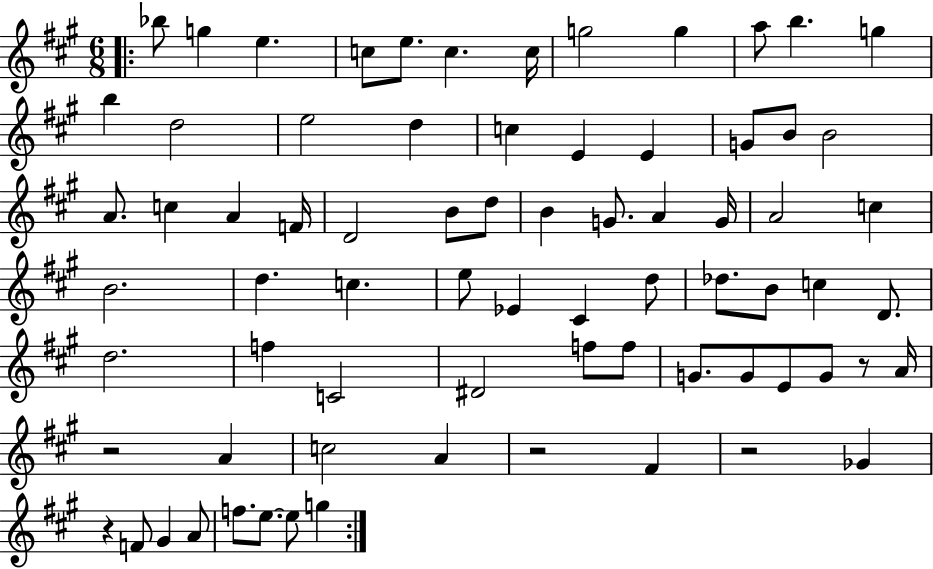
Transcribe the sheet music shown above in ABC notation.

X:1
T:
M:6/8
L:1/8
K:A
|: _b =g2 e3 | =c e3/2 =c3 =c/2 | =g4 =g2 | a b3 =g2 |
b2 d4 | e4 d2 | =c2 E2 E2 | =G B B4 |
A3/2 =c2 A2 =F/2 | D4 B d | B2 =G3/2 A2 =G/2 | A4 =c2 |
B6 | d3 =c3 | e _E2 C2 d | _d3/2 B =c2 =D3/2 |
d6 | =f2 =C4 | ^D4 =f =f | =G3/2 =G E =G z A/2 |
z4 A2 | =c4 A2 | z4 F2 | z4 _G2 |
z2 =F G2 A | =f3/2 e3/2- e =g2 :|